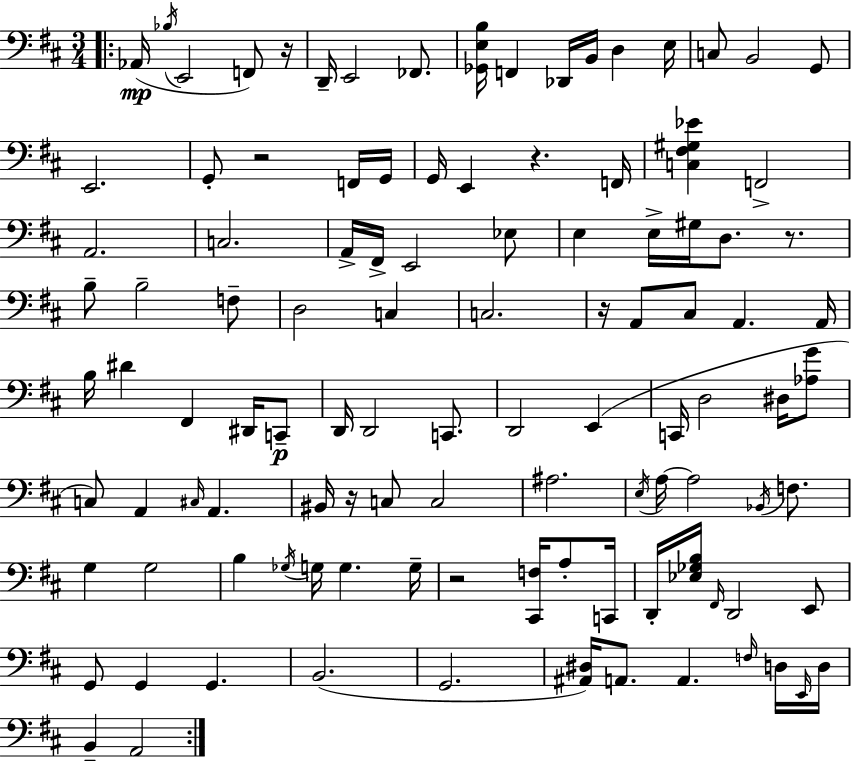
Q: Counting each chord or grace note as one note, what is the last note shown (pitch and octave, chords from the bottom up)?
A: A2